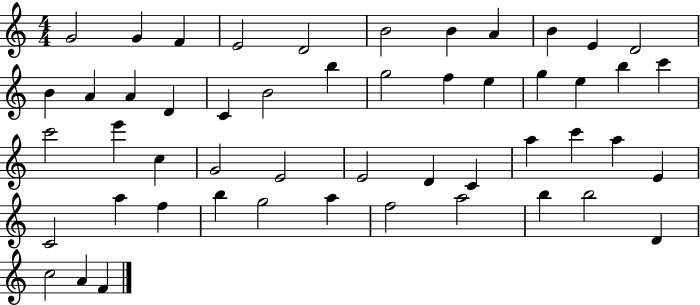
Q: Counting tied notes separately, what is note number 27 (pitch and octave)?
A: E6